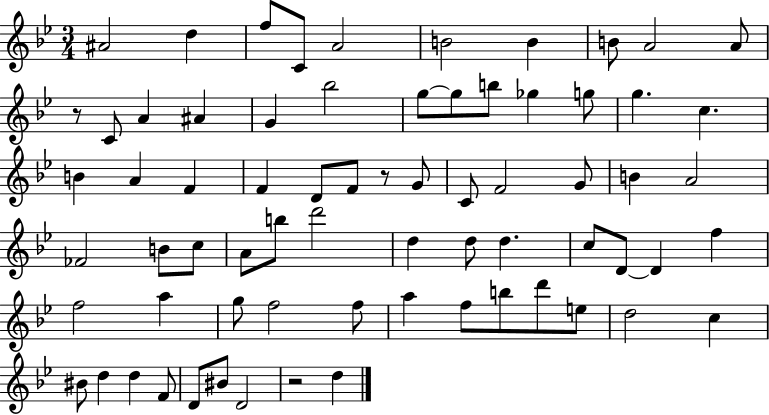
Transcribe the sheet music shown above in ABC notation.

X:1
T:
M:3/4
L:1/8
K:Bb
^A4 d2 | f C A4 | =B4 =B2 | =B A4 A |
z C A2 ^A2 | G2 b4 | g- g =b _g2 =g | g3 c3 |
=B2 A2 F2 | F2 D F z G | C F4 G | =B2 A4 |
_F4 =B c | A =b d'4 | d2 d d3 | c D- D2 f2 |
f4 a2 | g f4 f | a2 f =b d' =e | d4 c2 |
^B d2 d2 F | D ^B D4 | z4 d2 |]